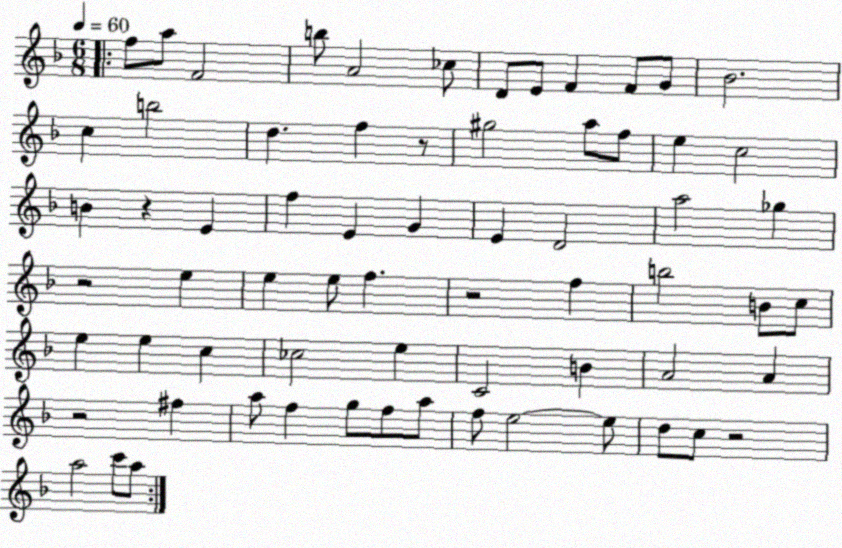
X:1
T:
M:6/8
L:1/8
Q:1/4=60
K:F
|: f a F4 | =b A4 _c | D E F2 F G | B6 |
c2 =b4 | d3 f2 z | ^g4 a f | e2 c4 |
=B2 z2 E2 | f2 E2 G2 | E2 D4 | a4 _g2 |
z4 e2 | e2 e f3 | z4 f2 | =b4 =B c |
e2 e2 c2 | _c4 e2 | C4 =B2 | A4 A2 |
z4 ^f2 | a f2 g f a | f e4- e | d c z4 |
a4 c' a :|